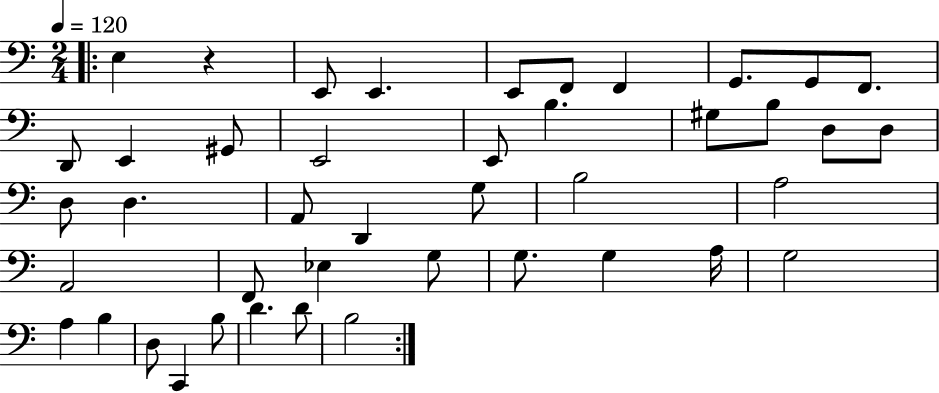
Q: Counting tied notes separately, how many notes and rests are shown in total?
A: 43